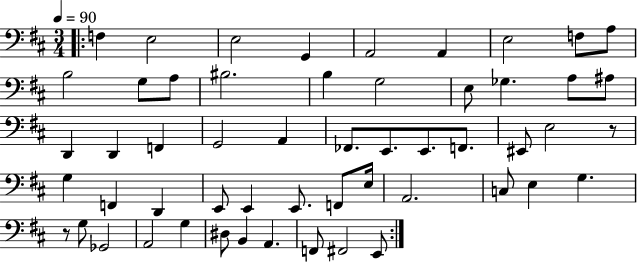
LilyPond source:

{
  \clef bass
  \numericTimeSignature
  \time 3/4
  \key d \major
  \tempo 4 = 90
  \repeat volta 2 { \bar ".|:" f4 e2 | e2 g,4 | a,2 a,4 | e2 f8 a8 | \break b2 g8 a8 | bis2. | b4 g2 | e8 ges4. a8 ais8 | \break d,4 d,4 f,4 | g,2 a,4 | fes,8. e,8. e,8. f,8. | eis,8 e2 r8 | \break g4 f,4 d,4 | e,8 e,4 e,8. f,8 e16 | a,2. | c8 e4 g4. | \break r8 g8 ges,2 | a,2 g4 | dis8 b,4 a,4. | f,8 fis,2 e,8 | \break }
}